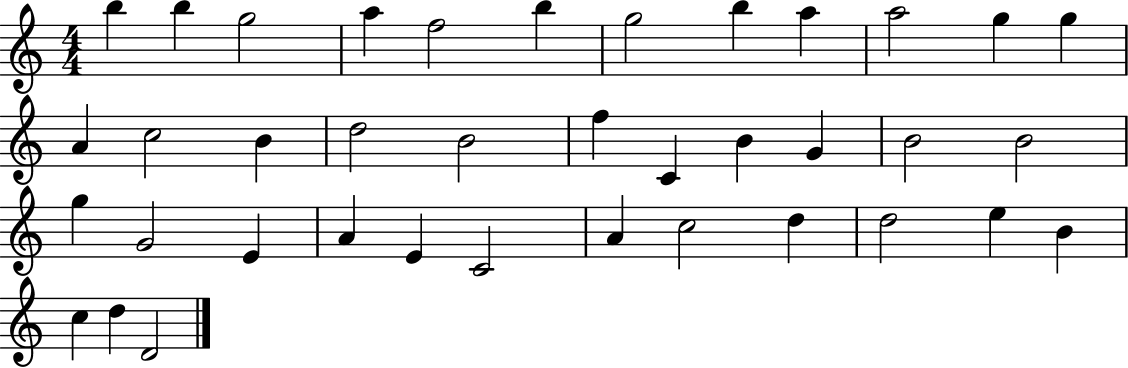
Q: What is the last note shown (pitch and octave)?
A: D4